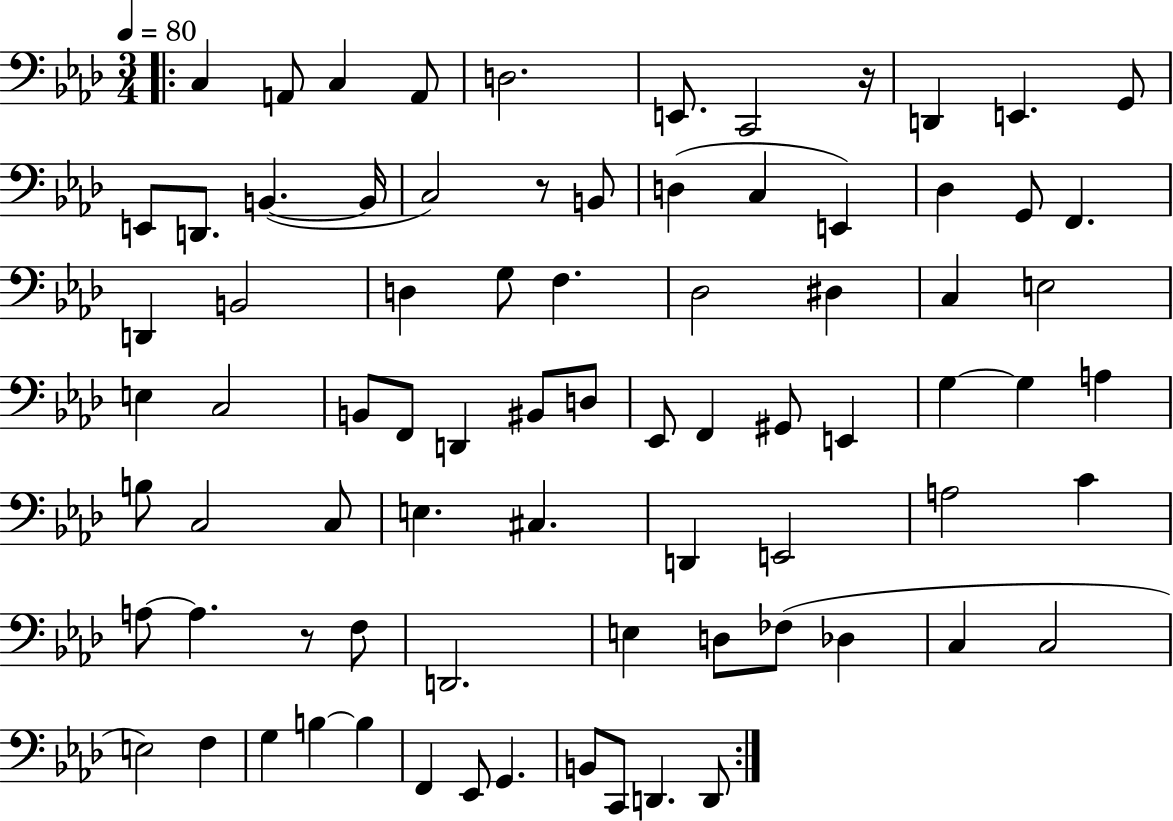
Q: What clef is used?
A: bass